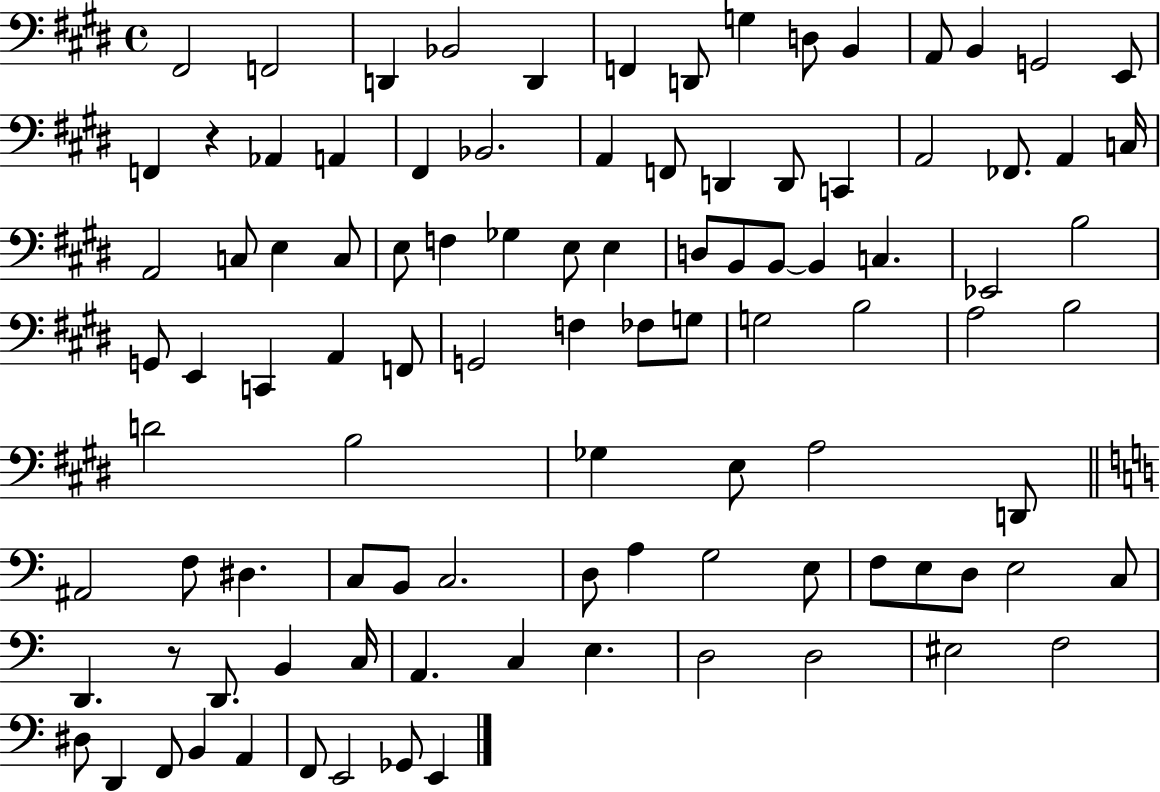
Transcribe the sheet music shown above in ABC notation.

X:1
T:
M:C
L:1/8
K:E clef=bass
F,,4 =F,,4 | =D,,2 _B,,4 =D,,2 | =F,,2 =D,, =G,2 =D, B,,2 | A,, B,,2 =G,,4 E,, |
=F,,2 z2 _A,,2 =A,,2 | F,,2 _B,,6 | A,,2 =F,, =D,,2 =D,, =C,,2 | A,,4 _F,,3/2 A,,2 =C,/2 |
A,,4 =C, E,2 =C, | E, =F,2 _G,2 E, E,2 | =D, B,, B,,- B,,2 =C,3 | _E,,4 B,4 |
=G,, E,,2 =C,,2 A,,2 =F,, | =G,,4 =F,2 _F, =G, | =G,4 B,4 | A,4 B,4 |
=D4 B,4 | _G,2 E, A,4 =D,, ||
K:C clef=bass
^A,,4 F, ^D,3 | C, B,, C,6 | D, A,2 G,4 E, | F, E, D, E,4 C, |
D,,3 z D,,3/2 B,,2 C,/2 | A,,3 C,2 E,3 | D,4 D,4 | ^E,4 F,4 |
^D, =D,,2 F,, B,,2 A,,2 | F,, E,,4 _G,, E,,2 |]